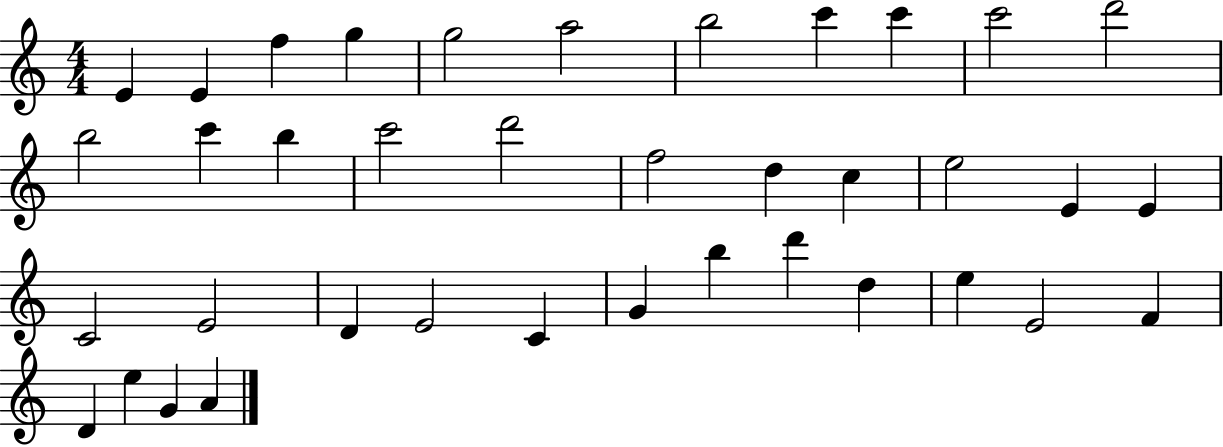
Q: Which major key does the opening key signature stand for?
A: C major